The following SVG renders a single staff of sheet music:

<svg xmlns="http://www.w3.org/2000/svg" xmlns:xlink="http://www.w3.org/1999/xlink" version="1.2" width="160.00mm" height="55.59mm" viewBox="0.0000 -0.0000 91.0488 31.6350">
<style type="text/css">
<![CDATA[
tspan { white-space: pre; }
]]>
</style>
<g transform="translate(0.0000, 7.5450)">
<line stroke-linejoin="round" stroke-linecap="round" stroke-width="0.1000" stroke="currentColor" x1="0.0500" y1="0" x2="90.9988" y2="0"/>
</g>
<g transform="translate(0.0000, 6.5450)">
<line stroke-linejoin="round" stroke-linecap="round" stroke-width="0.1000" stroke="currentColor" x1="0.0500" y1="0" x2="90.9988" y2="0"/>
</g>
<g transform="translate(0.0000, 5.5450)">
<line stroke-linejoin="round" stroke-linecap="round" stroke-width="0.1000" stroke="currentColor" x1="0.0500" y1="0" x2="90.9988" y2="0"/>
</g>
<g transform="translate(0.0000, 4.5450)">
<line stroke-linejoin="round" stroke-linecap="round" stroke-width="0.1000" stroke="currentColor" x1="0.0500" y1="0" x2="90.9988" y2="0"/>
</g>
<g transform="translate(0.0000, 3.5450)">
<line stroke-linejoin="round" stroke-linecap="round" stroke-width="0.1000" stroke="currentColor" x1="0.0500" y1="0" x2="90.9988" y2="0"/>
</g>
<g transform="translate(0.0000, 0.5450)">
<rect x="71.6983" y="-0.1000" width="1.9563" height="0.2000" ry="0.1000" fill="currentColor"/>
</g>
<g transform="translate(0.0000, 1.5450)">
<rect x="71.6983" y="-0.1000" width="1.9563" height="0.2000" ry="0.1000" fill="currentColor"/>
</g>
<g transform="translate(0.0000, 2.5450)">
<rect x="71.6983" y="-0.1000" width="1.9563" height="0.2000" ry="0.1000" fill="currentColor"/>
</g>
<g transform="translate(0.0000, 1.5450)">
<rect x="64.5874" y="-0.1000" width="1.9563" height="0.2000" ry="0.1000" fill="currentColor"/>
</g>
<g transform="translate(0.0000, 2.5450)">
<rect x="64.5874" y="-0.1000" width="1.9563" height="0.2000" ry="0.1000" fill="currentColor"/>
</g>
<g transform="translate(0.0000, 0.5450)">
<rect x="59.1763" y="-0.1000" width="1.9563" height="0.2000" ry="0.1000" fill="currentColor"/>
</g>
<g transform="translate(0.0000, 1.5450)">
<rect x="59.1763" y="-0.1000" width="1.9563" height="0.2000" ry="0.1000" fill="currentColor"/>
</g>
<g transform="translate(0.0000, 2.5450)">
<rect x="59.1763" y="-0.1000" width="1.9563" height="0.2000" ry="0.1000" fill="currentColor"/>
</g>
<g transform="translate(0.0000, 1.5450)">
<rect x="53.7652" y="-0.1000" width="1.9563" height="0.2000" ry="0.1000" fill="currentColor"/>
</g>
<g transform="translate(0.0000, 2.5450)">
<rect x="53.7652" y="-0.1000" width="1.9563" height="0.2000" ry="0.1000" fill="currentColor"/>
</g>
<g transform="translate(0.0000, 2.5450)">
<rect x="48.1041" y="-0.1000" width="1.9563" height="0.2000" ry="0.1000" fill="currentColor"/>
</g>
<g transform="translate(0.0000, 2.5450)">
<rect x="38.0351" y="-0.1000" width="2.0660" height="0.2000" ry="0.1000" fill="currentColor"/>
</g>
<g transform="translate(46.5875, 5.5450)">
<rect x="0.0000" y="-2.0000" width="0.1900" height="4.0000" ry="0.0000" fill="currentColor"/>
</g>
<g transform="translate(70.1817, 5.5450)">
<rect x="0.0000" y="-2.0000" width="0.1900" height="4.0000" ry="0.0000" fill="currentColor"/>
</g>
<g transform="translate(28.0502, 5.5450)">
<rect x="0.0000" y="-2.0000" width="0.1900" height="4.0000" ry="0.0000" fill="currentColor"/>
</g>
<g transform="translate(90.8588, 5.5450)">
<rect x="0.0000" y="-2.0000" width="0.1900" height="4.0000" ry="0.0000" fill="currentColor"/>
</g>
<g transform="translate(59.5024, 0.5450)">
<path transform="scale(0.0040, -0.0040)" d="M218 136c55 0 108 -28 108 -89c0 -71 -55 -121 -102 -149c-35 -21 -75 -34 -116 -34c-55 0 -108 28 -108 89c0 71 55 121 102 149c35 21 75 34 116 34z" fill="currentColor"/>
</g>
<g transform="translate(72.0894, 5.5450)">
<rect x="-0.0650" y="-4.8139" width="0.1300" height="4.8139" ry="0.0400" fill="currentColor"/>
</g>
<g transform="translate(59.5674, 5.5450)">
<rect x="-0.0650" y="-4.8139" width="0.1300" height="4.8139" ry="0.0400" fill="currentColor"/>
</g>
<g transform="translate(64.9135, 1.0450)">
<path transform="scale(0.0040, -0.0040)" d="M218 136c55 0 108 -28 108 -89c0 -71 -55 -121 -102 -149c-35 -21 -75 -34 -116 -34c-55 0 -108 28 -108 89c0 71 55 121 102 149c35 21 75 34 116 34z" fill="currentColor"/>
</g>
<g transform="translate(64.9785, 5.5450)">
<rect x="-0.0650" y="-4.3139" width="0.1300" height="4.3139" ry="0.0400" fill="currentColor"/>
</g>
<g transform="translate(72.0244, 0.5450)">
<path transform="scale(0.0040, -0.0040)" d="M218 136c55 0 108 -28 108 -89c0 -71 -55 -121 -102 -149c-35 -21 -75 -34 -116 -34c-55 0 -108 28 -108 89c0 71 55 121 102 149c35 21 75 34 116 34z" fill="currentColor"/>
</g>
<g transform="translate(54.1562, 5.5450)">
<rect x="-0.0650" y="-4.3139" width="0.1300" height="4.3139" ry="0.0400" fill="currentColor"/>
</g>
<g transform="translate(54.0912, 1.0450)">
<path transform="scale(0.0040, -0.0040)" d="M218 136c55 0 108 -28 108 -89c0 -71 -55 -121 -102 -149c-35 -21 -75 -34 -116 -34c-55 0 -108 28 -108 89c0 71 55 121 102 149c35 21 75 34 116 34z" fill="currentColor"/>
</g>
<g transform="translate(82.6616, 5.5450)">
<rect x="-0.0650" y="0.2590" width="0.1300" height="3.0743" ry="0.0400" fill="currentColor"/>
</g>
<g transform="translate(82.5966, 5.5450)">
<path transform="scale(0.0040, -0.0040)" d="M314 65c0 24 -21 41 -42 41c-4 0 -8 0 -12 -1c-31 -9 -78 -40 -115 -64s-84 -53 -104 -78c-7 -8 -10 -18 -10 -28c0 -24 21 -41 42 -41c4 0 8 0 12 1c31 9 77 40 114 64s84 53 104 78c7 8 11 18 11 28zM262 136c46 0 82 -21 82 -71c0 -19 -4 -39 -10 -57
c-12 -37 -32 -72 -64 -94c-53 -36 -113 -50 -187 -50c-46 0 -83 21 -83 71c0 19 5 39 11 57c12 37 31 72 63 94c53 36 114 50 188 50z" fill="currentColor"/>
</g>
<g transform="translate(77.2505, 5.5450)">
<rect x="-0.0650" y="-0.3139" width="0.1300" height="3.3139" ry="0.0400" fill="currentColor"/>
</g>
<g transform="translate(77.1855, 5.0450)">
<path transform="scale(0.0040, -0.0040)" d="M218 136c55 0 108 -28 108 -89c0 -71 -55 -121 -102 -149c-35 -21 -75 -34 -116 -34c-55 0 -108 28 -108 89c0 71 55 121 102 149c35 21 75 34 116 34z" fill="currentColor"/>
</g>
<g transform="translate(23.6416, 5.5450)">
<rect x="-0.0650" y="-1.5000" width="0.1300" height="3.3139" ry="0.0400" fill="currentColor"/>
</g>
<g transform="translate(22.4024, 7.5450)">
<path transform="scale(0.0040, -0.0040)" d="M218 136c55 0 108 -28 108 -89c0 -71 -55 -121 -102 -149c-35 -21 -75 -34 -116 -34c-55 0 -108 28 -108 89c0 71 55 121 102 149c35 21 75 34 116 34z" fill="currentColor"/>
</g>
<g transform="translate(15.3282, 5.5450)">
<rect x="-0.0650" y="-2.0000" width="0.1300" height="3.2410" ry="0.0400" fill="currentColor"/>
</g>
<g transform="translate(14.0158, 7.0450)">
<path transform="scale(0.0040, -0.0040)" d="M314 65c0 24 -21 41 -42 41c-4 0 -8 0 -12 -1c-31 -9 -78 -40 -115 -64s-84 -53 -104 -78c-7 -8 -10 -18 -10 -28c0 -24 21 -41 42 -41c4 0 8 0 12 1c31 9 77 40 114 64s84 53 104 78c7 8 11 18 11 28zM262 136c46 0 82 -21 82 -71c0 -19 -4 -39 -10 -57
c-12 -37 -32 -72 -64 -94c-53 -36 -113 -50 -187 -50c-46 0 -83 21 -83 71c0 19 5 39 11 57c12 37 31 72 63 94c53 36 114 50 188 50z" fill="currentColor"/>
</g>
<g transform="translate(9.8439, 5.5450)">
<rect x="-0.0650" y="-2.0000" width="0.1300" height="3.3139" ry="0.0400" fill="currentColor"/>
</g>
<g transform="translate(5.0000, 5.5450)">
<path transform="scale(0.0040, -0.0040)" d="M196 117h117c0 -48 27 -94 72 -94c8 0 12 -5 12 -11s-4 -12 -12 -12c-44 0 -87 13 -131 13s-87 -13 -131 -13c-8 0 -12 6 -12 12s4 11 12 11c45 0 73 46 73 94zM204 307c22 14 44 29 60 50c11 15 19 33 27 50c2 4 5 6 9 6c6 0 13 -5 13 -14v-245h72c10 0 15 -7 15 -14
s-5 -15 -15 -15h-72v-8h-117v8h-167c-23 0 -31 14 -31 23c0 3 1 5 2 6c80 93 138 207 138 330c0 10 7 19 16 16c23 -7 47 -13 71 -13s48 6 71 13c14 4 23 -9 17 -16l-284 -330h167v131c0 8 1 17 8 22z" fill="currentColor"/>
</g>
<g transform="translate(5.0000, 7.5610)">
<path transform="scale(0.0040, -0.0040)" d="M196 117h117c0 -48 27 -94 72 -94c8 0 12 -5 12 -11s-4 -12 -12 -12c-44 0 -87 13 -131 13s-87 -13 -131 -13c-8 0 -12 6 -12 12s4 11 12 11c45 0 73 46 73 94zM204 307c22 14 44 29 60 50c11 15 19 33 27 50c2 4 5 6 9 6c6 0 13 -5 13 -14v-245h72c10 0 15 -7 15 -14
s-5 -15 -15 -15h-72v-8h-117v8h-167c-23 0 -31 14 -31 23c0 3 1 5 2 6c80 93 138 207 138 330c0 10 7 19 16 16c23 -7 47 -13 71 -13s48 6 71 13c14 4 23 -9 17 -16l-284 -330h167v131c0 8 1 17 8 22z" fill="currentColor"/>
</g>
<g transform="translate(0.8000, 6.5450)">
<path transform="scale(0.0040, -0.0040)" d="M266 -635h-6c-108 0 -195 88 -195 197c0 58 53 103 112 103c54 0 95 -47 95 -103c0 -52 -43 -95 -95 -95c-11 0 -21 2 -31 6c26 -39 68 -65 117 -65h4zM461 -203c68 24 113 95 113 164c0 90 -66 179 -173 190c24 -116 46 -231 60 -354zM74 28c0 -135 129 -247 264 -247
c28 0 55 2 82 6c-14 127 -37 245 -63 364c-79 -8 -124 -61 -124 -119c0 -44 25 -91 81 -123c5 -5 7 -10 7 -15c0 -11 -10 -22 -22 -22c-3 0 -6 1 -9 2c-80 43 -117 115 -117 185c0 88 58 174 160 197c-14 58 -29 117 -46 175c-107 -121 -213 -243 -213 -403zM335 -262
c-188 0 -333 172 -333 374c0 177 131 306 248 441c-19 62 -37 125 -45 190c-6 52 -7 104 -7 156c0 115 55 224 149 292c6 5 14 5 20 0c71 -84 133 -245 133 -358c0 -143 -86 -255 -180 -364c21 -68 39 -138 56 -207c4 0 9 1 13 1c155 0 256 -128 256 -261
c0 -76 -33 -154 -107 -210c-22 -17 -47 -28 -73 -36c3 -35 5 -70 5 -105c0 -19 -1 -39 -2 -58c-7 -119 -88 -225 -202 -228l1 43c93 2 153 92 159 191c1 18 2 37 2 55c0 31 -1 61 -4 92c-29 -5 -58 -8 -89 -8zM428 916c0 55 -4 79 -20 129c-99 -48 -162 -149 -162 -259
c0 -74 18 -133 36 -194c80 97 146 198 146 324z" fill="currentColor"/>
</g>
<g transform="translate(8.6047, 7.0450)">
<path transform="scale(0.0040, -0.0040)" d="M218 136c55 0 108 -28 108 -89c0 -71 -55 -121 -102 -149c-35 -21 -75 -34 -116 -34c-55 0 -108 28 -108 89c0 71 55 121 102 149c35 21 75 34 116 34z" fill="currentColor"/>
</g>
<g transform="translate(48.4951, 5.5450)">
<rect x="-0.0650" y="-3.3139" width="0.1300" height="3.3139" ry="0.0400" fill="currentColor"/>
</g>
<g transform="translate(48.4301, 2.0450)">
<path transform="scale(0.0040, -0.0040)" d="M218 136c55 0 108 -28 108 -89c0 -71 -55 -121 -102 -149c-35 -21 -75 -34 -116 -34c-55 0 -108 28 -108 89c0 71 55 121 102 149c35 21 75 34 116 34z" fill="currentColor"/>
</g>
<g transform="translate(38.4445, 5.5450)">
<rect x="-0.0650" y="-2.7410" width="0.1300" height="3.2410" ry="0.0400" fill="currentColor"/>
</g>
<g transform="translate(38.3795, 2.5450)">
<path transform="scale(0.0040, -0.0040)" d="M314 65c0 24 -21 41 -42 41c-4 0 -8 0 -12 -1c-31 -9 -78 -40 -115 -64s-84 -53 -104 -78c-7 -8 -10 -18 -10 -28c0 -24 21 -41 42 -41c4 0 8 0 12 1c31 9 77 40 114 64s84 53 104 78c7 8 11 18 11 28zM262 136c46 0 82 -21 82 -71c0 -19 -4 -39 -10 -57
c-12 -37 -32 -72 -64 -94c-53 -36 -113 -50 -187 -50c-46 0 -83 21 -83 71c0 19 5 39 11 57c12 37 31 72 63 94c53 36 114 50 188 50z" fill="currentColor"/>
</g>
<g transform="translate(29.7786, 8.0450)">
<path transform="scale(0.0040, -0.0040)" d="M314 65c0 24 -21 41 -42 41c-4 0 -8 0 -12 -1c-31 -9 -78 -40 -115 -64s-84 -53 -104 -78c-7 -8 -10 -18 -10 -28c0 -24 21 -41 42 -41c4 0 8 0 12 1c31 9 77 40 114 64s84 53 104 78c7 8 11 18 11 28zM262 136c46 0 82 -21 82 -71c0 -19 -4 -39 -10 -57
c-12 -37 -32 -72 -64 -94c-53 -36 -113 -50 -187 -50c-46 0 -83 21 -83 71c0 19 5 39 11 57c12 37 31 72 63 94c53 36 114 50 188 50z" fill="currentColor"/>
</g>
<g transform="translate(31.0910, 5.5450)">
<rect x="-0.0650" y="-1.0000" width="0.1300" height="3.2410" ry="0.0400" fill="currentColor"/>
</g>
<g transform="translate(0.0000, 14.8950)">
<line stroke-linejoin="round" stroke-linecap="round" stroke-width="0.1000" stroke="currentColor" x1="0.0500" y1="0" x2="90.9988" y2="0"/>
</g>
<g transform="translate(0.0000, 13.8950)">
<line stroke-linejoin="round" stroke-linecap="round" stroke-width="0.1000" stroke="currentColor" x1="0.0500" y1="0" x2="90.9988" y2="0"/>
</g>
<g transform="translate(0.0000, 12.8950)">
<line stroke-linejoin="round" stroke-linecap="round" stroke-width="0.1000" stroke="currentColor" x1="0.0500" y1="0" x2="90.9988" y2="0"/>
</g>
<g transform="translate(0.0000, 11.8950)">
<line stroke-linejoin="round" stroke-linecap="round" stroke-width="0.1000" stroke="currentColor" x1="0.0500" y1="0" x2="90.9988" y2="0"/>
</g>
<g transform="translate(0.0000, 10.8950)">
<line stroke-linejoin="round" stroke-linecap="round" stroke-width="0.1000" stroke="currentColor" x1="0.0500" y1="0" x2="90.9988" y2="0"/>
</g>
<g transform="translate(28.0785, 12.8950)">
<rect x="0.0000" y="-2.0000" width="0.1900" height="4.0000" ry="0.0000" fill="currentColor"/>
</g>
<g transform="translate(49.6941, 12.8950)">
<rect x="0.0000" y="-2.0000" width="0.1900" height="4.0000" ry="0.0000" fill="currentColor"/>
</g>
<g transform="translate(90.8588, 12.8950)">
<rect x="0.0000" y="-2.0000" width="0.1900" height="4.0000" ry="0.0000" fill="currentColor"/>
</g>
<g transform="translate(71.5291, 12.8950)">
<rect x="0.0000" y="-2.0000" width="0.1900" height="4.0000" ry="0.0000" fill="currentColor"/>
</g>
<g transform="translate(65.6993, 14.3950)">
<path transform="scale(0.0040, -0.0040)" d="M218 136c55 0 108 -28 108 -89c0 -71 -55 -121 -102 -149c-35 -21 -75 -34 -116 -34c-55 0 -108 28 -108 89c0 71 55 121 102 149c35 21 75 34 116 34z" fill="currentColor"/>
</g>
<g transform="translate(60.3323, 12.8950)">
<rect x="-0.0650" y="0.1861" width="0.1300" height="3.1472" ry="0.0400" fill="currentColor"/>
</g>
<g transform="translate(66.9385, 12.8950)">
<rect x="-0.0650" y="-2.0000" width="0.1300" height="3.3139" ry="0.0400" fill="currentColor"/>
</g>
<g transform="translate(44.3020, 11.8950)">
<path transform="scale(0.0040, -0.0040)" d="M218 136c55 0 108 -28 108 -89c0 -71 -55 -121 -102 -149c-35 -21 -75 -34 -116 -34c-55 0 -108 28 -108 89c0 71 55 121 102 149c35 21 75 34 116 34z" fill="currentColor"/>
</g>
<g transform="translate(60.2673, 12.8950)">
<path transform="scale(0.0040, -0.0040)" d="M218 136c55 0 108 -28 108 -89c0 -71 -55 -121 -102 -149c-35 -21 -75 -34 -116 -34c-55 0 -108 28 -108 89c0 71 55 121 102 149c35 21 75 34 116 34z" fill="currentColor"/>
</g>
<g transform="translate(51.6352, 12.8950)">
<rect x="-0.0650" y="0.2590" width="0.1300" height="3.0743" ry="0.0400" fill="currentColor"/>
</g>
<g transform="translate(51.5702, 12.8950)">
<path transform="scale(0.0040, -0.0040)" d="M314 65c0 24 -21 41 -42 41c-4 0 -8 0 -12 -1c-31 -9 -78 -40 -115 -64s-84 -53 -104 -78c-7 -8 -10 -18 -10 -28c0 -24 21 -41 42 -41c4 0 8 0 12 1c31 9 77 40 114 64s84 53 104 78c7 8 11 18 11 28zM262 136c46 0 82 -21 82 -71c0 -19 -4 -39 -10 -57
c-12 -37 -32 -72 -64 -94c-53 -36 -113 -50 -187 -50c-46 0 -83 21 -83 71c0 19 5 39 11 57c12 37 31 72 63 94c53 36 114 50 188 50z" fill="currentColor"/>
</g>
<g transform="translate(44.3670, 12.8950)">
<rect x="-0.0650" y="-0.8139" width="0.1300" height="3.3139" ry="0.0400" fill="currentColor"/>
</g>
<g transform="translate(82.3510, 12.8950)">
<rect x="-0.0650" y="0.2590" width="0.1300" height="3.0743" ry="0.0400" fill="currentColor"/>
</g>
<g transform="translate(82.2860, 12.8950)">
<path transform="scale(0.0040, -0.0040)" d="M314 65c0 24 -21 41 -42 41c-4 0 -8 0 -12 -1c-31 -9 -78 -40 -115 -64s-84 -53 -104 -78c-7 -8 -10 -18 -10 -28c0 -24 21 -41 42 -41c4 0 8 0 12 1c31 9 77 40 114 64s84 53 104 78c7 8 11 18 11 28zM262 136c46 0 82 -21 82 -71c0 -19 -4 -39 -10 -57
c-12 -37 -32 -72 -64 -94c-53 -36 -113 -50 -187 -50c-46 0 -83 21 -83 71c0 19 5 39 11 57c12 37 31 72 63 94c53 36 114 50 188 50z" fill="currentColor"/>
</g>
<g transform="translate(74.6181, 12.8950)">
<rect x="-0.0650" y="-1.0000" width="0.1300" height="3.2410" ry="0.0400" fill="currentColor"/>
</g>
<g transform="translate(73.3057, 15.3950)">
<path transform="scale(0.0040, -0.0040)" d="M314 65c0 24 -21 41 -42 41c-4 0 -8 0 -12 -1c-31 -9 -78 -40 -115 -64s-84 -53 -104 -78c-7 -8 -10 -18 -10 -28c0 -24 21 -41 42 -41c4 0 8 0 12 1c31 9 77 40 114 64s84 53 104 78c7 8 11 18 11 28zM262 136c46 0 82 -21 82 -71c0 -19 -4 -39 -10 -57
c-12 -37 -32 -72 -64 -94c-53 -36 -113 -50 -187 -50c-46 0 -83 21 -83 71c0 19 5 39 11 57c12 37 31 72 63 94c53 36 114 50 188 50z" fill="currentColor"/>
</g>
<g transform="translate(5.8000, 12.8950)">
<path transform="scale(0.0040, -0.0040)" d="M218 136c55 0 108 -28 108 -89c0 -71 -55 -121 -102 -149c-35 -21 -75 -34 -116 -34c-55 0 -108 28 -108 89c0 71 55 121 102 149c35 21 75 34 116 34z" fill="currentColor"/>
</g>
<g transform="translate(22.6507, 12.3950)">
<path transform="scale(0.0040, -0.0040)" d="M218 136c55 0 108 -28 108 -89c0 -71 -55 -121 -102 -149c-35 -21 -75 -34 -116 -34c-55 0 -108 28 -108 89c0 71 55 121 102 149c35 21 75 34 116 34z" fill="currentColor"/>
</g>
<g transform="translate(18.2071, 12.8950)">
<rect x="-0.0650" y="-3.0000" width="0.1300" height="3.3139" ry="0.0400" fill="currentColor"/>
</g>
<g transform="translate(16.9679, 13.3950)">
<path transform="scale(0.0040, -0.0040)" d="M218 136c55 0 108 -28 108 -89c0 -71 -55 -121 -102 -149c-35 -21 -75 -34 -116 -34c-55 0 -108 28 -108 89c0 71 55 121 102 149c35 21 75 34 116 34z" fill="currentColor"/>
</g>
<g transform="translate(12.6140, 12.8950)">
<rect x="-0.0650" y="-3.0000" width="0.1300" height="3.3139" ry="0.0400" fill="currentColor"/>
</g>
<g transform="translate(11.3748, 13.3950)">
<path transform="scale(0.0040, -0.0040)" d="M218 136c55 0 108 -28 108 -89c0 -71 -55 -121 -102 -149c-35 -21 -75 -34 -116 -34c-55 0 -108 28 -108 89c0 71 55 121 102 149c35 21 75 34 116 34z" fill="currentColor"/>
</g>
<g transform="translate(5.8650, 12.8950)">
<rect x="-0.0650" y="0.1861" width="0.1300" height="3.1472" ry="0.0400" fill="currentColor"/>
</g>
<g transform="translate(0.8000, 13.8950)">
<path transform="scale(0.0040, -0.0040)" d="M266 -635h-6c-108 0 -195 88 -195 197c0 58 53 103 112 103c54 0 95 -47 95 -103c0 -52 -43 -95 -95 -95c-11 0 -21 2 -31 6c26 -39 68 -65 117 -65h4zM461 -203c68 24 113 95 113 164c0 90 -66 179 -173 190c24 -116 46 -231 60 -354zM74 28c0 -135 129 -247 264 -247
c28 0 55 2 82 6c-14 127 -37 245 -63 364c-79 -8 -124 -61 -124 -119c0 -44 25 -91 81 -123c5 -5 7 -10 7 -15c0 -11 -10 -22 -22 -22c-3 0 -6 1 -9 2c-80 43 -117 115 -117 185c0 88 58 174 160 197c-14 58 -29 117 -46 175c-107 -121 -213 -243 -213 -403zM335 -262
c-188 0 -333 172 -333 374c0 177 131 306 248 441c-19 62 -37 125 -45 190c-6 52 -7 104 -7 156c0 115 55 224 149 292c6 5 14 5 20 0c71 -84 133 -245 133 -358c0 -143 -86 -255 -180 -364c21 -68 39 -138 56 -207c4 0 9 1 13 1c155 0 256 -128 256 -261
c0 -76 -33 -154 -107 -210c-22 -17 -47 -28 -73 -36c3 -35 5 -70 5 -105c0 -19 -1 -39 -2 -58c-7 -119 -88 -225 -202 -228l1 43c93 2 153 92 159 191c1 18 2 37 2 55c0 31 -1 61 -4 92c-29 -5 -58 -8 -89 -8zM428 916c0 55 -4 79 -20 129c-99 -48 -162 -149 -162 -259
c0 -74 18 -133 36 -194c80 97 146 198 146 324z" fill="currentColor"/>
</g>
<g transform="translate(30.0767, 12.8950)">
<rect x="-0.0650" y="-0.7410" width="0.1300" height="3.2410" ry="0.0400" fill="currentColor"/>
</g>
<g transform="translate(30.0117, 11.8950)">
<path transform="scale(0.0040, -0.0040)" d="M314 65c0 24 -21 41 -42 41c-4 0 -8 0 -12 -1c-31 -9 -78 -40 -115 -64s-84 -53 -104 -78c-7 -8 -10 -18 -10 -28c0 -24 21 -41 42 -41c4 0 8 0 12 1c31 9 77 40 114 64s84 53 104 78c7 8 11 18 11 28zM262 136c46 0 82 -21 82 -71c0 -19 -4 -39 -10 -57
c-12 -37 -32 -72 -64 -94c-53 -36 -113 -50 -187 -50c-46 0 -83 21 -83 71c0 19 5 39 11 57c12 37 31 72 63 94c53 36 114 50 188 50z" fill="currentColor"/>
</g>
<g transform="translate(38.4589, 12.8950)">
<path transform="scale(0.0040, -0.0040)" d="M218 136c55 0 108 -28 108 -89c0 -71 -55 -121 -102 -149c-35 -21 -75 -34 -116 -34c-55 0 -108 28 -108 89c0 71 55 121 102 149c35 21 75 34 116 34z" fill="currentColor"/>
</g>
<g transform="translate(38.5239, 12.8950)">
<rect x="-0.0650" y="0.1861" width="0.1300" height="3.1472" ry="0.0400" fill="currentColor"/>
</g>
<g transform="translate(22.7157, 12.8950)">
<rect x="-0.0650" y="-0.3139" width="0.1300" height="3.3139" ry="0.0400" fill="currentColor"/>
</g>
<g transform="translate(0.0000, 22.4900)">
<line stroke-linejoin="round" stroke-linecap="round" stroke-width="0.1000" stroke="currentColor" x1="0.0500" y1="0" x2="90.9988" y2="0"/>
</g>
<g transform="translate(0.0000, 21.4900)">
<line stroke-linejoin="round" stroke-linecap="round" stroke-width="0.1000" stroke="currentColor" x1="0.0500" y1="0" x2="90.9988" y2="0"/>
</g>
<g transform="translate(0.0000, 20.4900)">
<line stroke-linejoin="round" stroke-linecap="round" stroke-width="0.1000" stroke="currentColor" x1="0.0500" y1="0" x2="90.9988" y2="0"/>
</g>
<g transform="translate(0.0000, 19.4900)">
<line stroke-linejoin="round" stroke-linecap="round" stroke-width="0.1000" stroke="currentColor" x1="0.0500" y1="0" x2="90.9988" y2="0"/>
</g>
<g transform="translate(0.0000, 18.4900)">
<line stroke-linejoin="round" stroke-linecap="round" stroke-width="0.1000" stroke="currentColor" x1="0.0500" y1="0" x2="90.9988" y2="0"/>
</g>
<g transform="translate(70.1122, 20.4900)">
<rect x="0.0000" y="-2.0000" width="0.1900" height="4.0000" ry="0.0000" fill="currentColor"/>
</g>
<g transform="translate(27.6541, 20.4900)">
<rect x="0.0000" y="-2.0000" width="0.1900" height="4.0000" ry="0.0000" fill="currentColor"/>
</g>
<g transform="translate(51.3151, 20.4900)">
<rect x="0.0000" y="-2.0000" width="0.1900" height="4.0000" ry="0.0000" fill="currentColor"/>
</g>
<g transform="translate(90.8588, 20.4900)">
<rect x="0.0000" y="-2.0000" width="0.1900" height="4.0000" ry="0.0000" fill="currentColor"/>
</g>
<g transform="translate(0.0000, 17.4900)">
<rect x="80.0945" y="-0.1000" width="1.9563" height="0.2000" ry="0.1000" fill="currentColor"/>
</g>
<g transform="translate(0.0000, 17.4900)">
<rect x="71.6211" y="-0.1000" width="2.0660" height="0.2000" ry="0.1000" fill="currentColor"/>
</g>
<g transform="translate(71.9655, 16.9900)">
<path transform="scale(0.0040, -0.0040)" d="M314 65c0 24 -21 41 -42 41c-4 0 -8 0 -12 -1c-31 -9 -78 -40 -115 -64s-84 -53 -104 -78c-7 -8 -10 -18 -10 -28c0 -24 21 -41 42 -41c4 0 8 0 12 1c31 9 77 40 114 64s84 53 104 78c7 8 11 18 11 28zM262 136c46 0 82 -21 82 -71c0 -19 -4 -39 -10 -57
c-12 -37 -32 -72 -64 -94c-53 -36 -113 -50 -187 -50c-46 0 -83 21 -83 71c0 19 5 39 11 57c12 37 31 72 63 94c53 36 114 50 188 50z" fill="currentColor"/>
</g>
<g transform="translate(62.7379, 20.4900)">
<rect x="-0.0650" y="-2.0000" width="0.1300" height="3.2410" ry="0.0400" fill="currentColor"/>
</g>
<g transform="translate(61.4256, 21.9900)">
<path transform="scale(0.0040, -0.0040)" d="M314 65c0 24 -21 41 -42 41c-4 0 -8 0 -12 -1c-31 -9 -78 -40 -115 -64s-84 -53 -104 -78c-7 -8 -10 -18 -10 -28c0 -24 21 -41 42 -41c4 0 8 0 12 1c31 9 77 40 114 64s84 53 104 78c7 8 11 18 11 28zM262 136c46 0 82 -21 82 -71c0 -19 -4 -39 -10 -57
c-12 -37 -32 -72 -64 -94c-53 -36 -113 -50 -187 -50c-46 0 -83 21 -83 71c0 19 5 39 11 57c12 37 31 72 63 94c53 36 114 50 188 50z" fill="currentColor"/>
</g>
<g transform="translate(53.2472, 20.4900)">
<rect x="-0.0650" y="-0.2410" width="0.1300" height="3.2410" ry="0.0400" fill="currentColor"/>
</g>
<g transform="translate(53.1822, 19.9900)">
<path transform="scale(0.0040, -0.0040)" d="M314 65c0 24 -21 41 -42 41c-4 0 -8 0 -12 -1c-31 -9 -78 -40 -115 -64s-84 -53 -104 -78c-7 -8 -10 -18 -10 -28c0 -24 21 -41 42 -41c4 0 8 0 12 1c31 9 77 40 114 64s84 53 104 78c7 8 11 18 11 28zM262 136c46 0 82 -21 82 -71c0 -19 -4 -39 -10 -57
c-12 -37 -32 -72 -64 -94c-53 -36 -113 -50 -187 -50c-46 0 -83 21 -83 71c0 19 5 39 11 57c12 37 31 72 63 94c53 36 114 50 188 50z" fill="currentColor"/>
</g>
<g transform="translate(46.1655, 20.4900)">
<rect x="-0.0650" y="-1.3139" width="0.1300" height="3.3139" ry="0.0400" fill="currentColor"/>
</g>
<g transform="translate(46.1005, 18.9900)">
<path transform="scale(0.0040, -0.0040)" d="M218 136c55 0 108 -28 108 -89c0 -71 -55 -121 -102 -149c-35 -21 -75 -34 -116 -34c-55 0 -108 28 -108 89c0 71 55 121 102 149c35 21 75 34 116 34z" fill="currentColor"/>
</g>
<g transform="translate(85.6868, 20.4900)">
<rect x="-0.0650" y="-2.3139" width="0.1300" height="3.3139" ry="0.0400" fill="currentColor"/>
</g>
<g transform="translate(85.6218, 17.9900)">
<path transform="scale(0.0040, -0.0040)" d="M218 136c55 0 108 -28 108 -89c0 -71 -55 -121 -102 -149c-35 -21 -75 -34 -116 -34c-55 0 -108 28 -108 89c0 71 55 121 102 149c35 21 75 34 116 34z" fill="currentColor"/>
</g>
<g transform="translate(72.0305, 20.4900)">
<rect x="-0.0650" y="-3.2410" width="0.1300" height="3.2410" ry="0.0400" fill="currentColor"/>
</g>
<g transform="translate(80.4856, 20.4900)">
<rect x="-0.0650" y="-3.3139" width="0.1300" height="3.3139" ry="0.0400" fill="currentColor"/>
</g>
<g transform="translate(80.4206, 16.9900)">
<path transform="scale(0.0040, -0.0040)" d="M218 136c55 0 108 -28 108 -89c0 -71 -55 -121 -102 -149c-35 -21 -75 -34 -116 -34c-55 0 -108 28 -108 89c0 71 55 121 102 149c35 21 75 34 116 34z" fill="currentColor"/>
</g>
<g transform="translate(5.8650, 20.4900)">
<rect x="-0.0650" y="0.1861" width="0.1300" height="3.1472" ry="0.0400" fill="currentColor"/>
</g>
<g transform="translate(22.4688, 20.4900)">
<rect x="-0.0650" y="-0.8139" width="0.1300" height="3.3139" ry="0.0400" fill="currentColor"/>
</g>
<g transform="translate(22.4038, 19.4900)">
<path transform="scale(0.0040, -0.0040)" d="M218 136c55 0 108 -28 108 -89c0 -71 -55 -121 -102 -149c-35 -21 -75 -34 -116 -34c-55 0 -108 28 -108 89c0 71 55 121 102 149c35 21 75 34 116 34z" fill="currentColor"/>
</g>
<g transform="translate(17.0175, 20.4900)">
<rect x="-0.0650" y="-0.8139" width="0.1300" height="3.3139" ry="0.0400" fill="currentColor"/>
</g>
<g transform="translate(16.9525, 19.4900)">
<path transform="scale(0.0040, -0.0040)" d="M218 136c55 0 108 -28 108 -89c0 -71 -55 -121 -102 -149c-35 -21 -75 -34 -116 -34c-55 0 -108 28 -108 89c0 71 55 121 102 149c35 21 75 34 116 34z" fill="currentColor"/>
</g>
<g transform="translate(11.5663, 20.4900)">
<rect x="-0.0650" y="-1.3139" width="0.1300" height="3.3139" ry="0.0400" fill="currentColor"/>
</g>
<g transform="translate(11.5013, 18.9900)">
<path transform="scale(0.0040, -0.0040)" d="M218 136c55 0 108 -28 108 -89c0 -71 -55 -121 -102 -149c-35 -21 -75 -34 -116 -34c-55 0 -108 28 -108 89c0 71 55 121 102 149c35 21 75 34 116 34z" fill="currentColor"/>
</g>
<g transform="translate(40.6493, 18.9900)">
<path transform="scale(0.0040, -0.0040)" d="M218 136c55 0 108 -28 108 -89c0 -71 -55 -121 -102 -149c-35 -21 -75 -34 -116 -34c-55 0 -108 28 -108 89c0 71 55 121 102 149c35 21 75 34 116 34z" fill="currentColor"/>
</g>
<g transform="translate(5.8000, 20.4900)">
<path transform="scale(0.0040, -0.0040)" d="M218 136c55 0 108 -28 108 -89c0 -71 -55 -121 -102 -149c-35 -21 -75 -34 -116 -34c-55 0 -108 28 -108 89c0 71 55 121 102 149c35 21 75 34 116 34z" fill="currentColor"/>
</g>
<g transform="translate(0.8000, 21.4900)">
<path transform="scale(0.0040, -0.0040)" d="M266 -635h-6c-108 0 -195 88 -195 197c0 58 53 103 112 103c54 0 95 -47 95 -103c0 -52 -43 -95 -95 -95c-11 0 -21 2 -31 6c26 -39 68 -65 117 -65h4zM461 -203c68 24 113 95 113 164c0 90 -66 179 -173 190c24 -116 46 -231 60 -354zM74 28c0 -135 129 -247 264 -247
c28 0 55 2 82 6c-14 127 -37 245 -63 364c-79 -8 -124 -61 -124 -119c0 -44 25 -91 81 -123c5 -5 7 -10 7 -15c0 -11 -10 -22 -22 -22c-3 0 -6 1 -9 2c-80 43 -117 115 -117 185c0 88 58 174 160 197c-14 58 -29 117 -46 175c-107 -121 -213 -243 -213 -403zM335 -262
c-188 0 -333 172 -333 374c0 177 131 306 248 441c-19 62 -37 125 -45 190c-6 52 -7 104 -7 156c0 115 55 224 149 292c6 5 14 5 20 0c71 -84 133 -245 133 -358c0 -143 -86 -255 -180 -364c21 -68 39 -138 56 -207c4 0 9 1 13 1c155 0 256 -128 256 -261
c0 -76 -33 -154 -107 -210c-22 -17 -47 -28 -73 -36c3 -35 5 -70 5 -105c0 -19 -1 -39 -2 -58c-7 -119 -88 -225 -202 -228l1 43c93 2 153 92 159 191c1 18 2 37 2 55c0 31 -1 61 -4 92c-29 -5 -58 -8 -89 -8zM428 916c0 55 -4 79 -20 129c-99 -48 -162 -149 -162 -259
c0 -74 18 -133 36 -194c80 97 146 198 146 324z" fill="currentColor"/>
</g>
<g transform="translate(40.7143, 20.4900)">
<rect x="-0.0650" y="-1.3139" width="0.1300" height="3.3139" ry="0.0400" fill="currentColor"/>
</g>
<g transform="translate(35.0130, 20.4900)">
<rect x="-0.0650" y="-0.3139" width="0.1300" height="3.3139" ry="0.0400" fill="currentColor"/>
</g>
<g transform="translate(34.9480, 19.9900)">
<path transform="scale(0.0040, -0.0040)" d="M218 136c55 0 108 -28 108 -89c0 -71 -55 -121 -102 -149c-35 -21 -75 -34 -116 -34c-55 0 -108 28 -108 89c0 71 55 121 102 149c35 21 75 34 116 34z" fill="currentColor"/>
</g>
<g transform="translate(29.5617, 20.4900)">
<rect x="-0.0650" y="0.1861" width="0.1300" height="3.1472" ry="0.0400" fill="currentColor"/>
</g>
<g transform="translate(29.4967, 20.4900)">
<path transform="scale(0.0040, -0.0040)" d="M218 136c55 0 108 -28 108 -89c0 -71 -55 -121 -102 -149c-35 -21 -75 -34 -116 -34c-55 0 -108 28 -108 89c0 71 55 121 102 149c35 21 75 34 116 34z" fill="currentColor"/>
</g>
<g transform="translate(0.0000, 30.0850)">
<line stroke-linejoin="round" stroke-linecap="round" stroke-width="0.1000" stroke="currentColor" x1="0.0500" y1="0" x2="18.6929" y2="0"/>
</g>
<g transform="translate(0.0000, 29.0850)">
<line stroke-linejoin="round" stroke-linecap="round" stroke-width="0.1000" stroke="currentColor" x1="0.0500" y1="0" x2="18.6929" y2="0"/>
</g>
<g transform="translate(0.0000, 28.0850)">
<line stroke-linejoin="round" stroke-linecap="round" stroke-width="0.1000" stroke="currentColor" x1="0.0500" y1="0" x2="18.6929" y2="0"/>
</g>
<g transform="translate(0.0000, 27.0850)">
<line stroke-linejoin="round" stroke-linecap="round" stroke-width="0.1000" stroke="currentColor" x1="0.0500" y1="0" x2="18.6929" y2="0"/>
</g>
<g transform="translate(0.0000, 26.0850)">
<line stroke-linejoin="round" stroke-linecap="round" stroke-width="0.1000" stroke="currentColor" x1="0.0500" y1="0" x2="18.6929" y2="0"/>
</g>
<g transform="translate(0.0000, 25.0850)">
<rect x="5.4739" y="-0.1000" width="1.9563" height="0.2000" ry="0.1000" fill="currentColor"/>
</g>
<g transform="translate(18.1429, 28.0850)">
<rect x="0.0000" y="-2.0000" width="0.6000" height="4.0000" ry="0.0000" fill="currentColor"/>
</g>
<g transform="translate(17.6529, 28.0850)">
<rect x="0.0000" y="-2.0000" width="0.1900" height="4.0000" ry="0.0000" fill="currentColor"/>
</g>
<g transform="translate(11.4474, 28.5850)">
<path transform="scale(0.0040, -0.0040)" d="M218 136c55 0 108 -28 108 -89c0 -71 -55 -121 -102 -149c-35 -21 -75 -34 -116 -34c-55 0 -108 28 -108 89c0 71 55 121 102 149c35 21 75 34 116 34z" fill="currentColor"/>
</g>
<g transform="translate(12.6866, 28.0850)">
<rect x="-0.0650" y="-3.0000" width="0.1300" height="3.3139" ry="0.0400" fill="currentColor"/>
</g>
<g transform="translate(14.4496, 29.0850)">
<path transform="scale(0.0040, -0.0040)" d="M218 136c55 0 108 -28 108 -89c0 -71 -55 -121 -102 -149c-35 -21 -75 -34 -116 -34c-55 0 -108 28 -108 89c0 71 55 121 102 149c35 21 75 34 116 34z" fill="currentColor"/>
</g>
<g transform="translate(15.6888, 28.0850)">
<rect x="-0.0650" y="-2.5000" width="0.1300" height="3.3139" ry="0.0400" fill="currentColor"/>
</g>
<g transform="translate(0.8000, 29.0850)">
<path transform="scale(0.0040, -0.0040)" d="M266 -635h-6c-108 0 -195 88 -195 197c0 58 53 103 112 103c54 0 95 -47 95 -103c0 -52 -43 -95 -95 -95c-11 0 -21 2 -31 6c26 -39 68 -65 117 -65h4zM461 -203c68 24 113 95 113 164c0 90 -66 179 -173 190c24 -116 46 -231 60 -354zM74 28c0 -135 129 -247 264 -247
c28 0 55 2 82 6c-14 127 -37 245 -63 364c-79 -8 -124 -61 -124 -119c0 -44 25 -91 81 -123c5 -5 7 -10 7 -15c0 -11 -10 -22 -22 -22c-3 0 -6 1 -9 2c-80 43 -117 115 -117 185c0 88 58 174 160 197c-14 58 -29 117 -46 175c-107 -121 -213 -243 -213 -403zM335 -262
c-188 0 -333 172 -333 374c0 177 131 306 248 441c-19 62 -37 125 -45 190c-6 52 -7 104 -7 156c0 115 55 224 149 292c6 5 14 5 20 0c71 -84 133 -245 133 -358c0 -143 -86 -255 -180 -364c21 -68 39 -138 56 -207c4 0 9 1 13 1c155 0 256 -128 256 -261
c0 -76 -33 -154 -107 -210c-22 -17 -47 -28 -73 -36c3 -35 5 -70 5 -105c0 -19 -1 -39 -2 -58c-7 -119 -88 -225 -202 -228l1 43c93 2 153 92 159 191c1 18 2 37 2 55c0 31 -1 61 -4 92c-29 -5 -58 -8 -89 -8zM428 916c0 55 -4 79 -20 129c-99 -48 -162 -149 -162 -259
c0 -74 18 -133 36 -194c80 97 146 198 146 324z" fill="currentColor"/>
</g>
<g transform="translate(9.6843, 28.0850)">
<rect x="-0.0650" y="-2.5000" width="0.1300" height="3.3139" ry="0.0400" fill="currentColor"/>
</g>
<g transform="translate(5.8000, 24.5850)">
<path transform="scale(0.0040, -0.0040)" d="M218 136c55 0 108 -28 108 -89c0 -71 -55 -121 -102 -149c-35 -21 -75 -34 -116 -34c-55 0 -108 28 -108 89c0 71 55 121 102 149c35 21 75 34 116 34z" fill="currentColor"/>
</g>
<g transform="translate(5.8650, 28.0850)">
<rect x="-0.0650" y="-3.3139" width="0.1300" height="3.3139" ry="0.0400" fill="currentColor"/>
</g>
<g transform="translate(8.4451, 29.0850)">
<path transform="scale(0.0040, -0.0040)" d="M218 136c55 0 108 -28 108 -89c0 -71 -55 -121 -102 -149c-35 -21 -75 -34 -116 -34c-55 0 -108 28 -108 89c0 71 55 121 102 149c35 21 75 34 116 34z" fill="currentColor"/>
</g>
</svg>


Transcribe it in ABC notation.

X:1
T:
M:4/4
L:1/8
K:C
F2 F4 E2 | D4 a4 | b2 d'2 e'2 d'2 | e'2 c2 B4 |
B2 A2 A2 c2 | d4 B2 d2 | B4 B2 F2 | D4 B4 |
B2 e2 d2 d2 | B2 c2 e2 e2 | c4 F4 | b4 b2 g2 |
b2 G2 A2 G2 |]